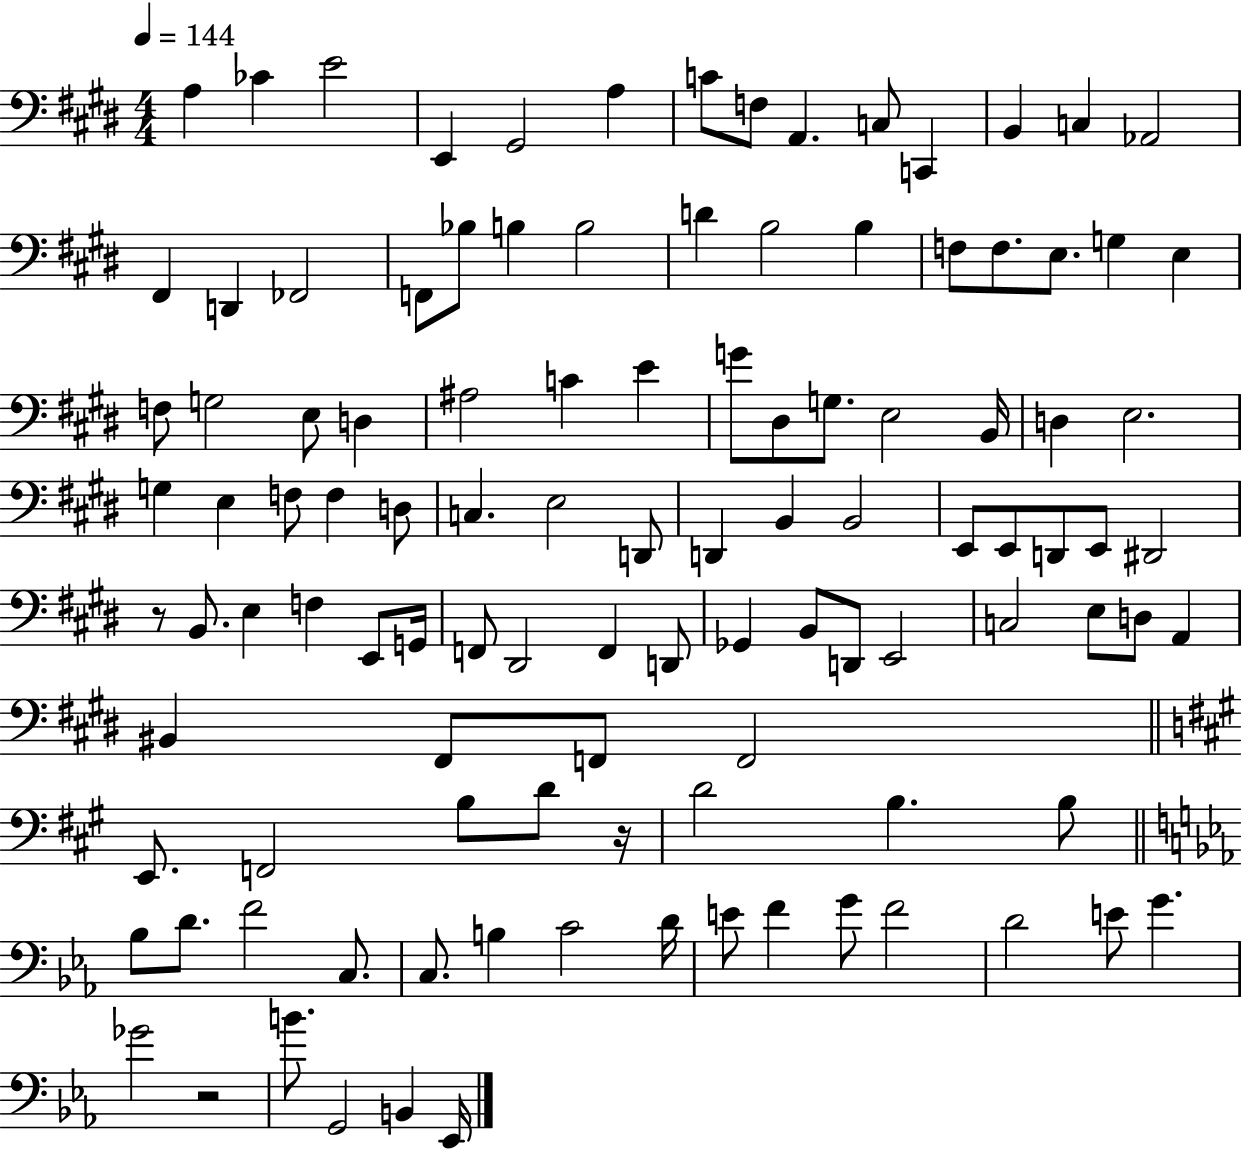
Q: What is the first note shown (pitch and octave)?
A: A3